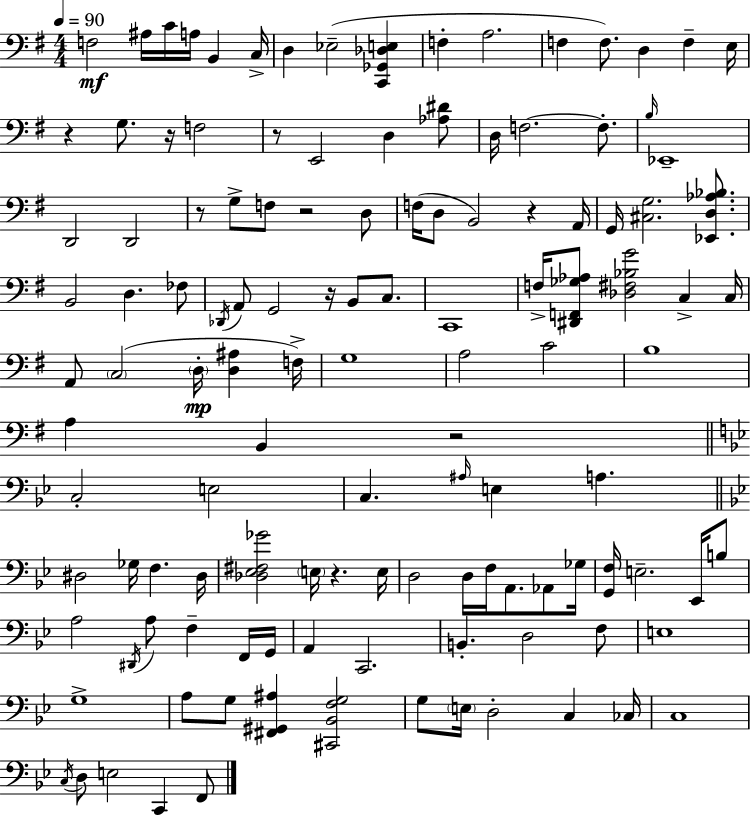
{
  \clef bass
  \numericTimeSignature
  \time 4/4
  \key g \major
  \tempo 4 = 90
  f2\mf ais16 c'16 a16 b,4 c16-> | d4 ees2--( <c, ges, des e>4 | f4-. a2. | f4 f8.) d4 f4-- e16 | \break r4 g8. r16 f2 | r8 e,2 d4 <aes dis'>8 | d16 f2.~ f8.-. | \grace { b16 } ees,1-- | \break d,2 d,2 | r8 g8-> f8 r2 d8 | f16( d8 b,2) r4 a,16 | g,16 <cis g>2. <ees, d aes bes>8. | \break b,2 d4. fes8 | \acciaccatura { des,16 } a,8 g,2 r16 b,8 c8. | c,1 | f16-> <dis, f, ges aes>8 <des fis bes g'>2 c4-> c16 | \break a,8 \parenthesize c2( \parenthesize d16-.\mp <d ais>4 f16->) | g1 | a2 c'2 | b1 | \break a4 b,4 r2 | \bar "||" \break \key bes \major c2-. e2 | c4. \grace { ais16 } e4 a4. | \bar "||" \break \key bes \major dis2 ges16 f4. dis16 | <des ees fis ges'>2 \parenthesize e16 r4. e16 | d2 d16 f16 a,8. aes,8 ges16 | <g, f>16 e2.-- ees,16 b8 | \break a2 \acciaccatura { dis,16 } a8 f4-- f,16 g,16 | a,4 c,2. | b,4.-. d2 f8 | e1 | \break g1-> | a8 g8 <fis, gis, ais>4 <cis, bes, f g>2 | g8 \parenthesize e16 d2-. c4 ces16 | c1 | \break \acciaccatura { c16 } d8 e2 c,4 f,8 | \bar "|."
}